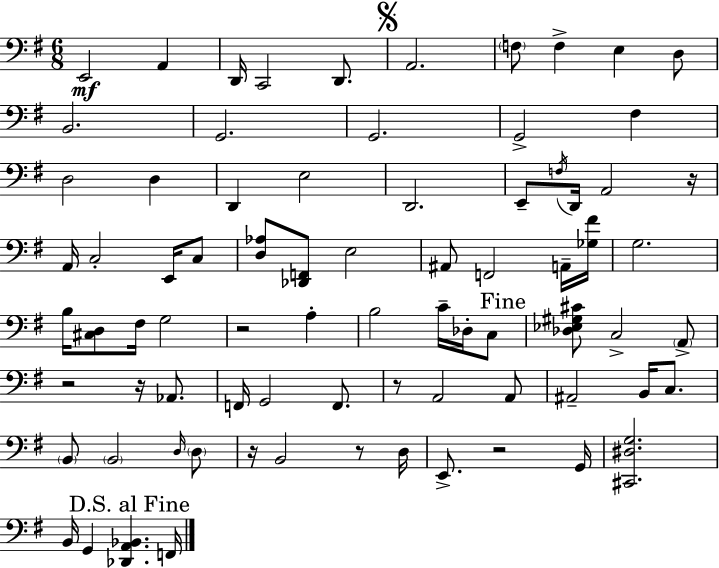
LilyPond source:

{
  \clef bass
  \numericTimeSignature
  \time 6/8
  \key e \minor
  e,2\mf a,4 | d,16 c,2 d,8. | \mark \markup { \musicglyph "scripts.segno" } a,2. | \parenthesize f8 f4-> e4 d8 | \break b,2. | g,2. | g,2. | g,2-> fis4 | \break d2 d4 | d,4 e2 | d,2. | e,8-- \acciaccatura { f16 } d,16 a,2 r16 | \break a,16 c2-. e,16 c8 | <d aes>8 <des, f,>8 e2 | ais,8 f,2 a,16-- <ges fis'>16 | g2. | \break b16 <cis d>8 fis16 g2 | r2 a4-. | b2 c'16-- des16-. c8 | \once \override Score.RehearsalMark.break-visibility = #begin-of-line-invisible \once \override Score.RehearsalMark.self-alignment-X = #RIGHT \mark "Fine" <des ees gis cis'>8 c2-> \parenthesize a,8-> | \break r2 r16 aes,8. | f,16 g,2 f,8. | r8 a,2 a,8 | ais,2-- b,16 c8. | \break \parenthesize b,8 \parenthesize b,2 \grace { d16 } \parenthesize d8 | r16 b,2 r8 d16 | e,8.-> r2 g,16 | <cis, dis g>2. | \break b,16 g,4 <des, a, bes,>4. f,16 | \once \override Score.RehearsalMark.break-visibility = #begin-of-line-invisible \once \override Score.RehearsalMark.self-alignment-X = #RIGHT \mark "D.S. al Fine" \bar "|."
}